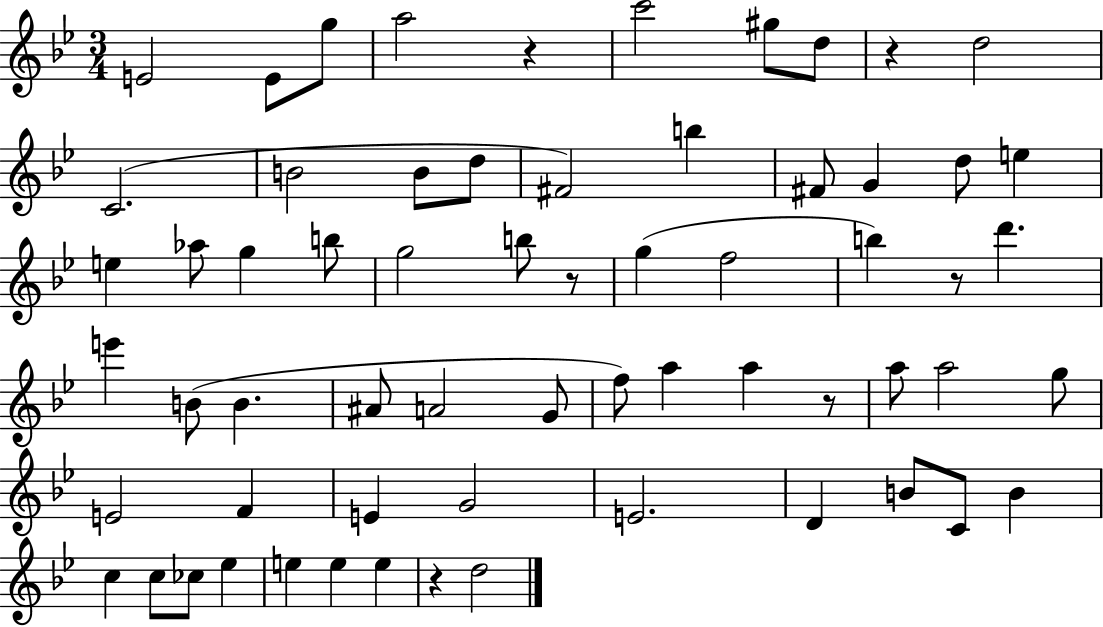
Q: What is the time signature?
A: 3/4